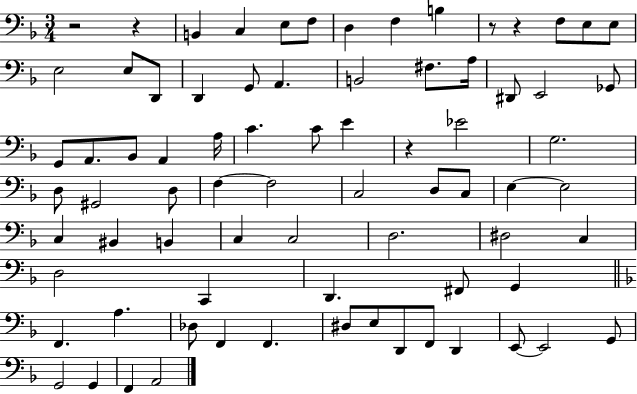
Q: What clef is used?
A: bass